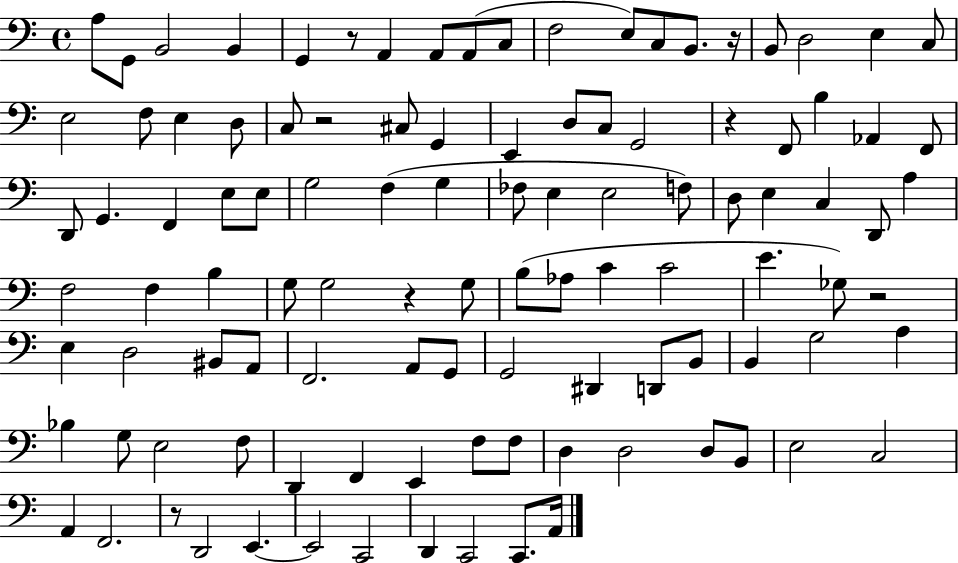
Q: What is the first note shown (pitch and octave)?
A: A3